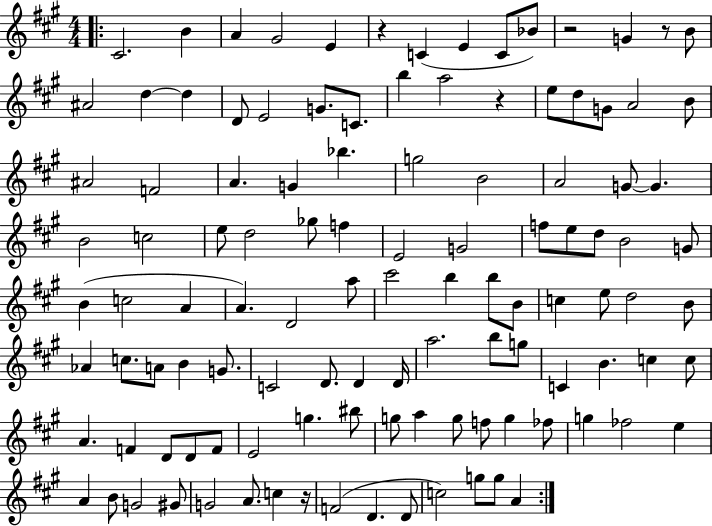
X:1
T:
M:4/4
L:1/8
K:A
|: C6 B2 | A2 G4 E2 | z2 (=C2 E2 =C _B) | z4 =G2 z B |
^A4 d2- d2 | D E4 =G3/2 =C3/2 | b2 a4 z2 | e d =G A4 B |
^A4 =F4 | A3 =G2 _b3 | =g4 B4 | A4 =G- =G3 |
B4 =c4 | e d4 _g =f2 | E4 =G4 | =f e d B4 =G |
(B2 =c4 A2 | A3) D4 a | c'4 b2 b B | =c2 e d4 B |
_A2 =c3/2 =A B2 =G3/2 | =C4 D3/2 D2 D/2 | a6 b =g | =C2 B3 =c2 =c |
A3 =F2 D D =F | E4 =g3 ^b | =g a2 =g =f =g2 _f | =g2 _f4 e2 |
A2 B =G4 ^G | =G4 A3/2 =c2 z/2 | (=F4 D3 D | =c4) =g =g A2 :|